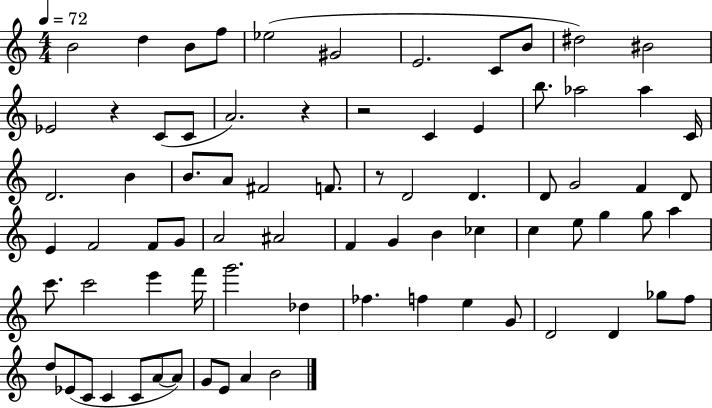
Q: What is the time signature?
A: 4/4